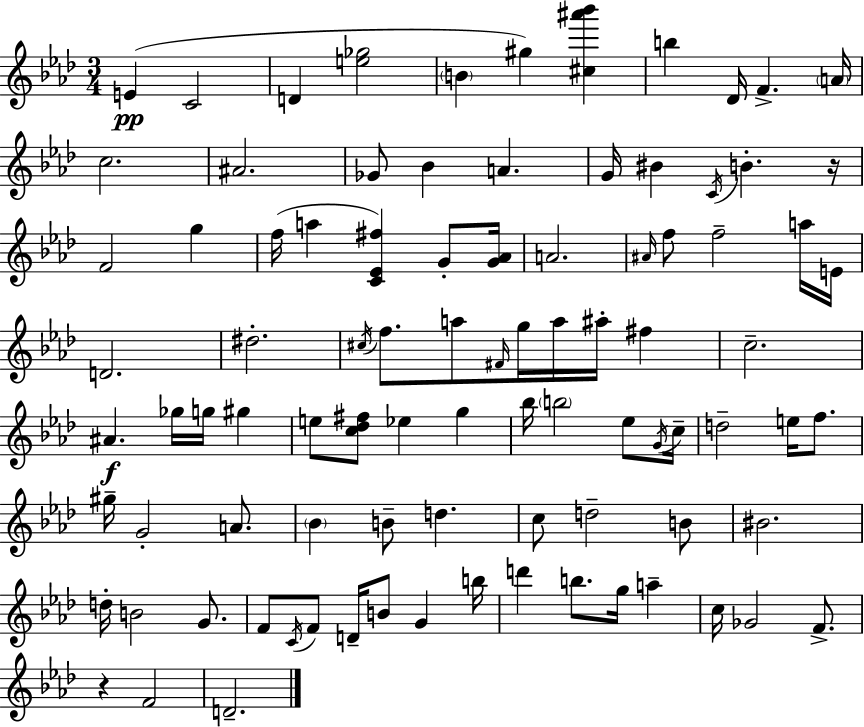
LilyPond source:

{
  \clef treble
  \numericTimeSignature
  \time 3/4
  \key aes \major
  e'4(\pp c'2 | d'4 <e'' ges''>2 | \parenthesize b'4 gis''4) <cis'' ais''' bes'''>4 | b''4 des'16 f'4.-> \parenthesize a'16 | \break c''2. | ais'2. | ges'8 bes'4 a'4. | g'16 bis'4 \acciaccatura { c'16 } b'4.-. r16 | \break f'2 g''4 | f''16( a''4 <c' ees' fis''>4) g'8-. <g' aes'>16 | a'2. | \grace { ais'16 } f''8 f''2-- a''16 e'16 | \break d'2. | dis''2.-. | \acciaccatura { cis''16 } f''8. a''8 \grace { fis'16 } g''16 a''16 ais''16-. fis''4 | c''2.-- | \break ais'4.\f ges''16 g''16 gis''4 | e''8 <c'' des'' fis''>8 ees''4 g''4 | bes''16 \parenthesize b''2 ees''8 \acciaccatura { g'16 } c''16-- | d''2-- e''16 f''8. | \break gis''16-- g'2-. a'8. | \parenthesize bes'4 b'8-- d''4. | c''8 d''2-- b'8 | bis'2. | \break d''16-. b'2 g'8. | f'8 \acciaccatura { c'16 } f'8 d'16-- b'8 g'4 b''16 | d'''4 b''8. g''16 a''4-- | c''16 ges'2 f'8.-> | \break r4 f'2 | d'2.-- | \bar "|."
}